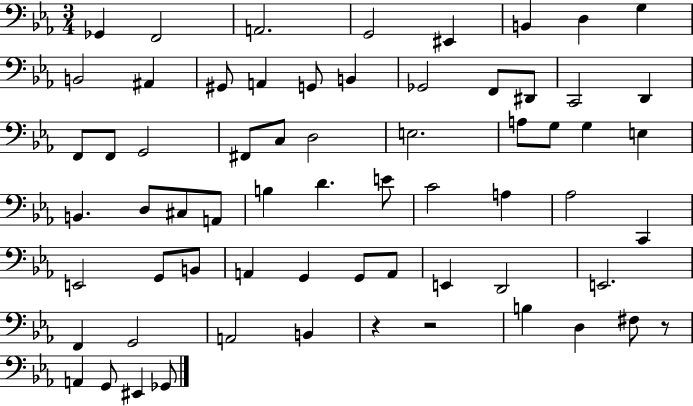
Gb2/q F2/h A2/h. G2/h E#2/q B2/q D3/q G3/q B2/h A#2/q G#2/e A2/q G2/e B2/q Gb2/h F2/e D#2/e C2/h D2/q F2/e F2/e G2/h F#2/e C3/e D3/h E3/h. A3/e G3/e G3/q E3/q B2/q. D3/e C#3/e A2/e B3/q D4/q. E4/e C4/h A3/q Ab3/h C2/q E2/h G2/e B2/e A2/q G2/q G2/e A2/e E2/q D2/h E2/h. F2/q G2/h A2/h B2/q R/q R/h B3/q D3/q F#3/e R/e A2/q G2/e E#2/q Gb2/e